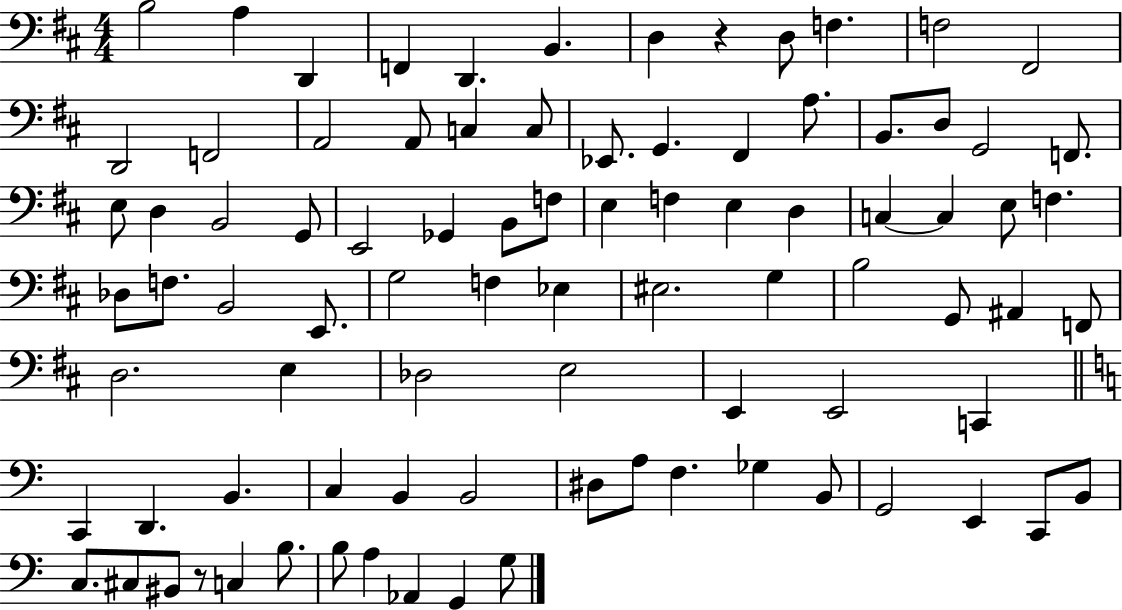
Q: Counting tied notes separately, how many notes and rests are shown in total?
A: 88